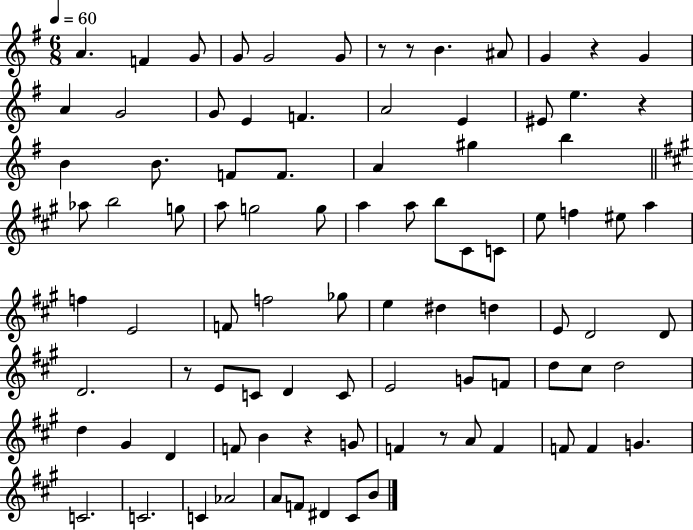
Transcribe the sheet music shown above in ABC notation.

X:1
T:
M:6/8
L:1/8
Q:1/4=60
K:G
A3 =F2 G | G G4 G | z z B3 ^A | G2 z2 G2 |
A2 G4 | G E2 =F3 | A4 E2 | ^E =e3 z2 |
B2 B3/2 =F =F3/2 | A2 ^g2 b2 ||
K:A
_a b4 =g | a =g4 =g | a2 a b C =C | e =f2 ^e a2 |
=f2 E4 | =F =f4 _g | e2 ^d2 =d2 | E D4 D |
D6 | z E =C D2 =C | E4 =G =F | d c d4 |
d2 G2 D2 | =F B2 z2 =G | =F2 z A =F2 | =F =F2 =G3 |
=C6 | =C6 | =C2 _A4 | A =F ^D2 C B |]